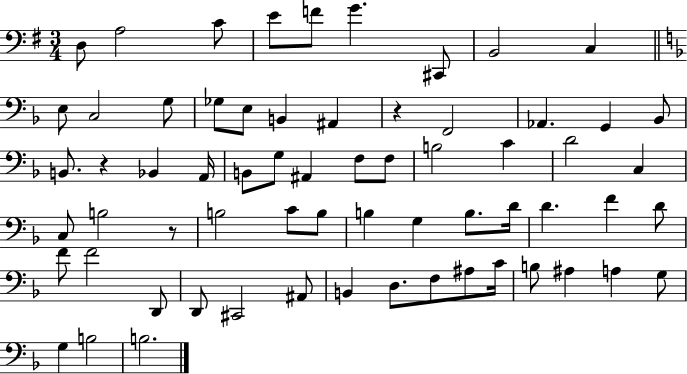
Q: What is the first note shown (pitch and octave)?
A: D3